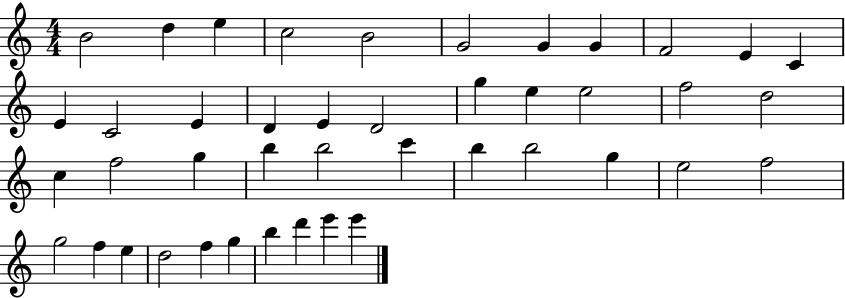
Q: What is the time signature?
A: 4/4